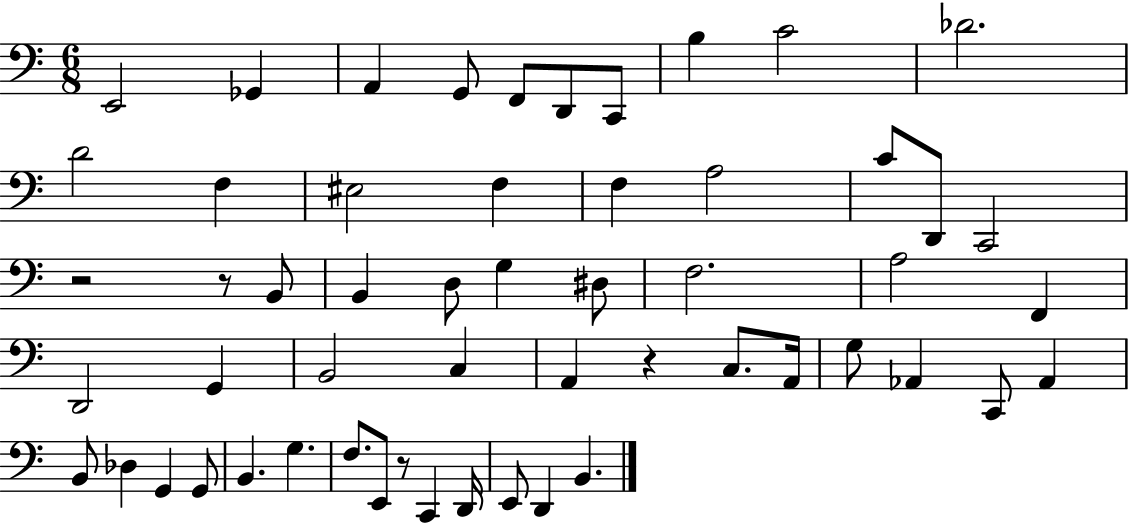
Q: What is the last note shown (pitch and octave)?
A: B2